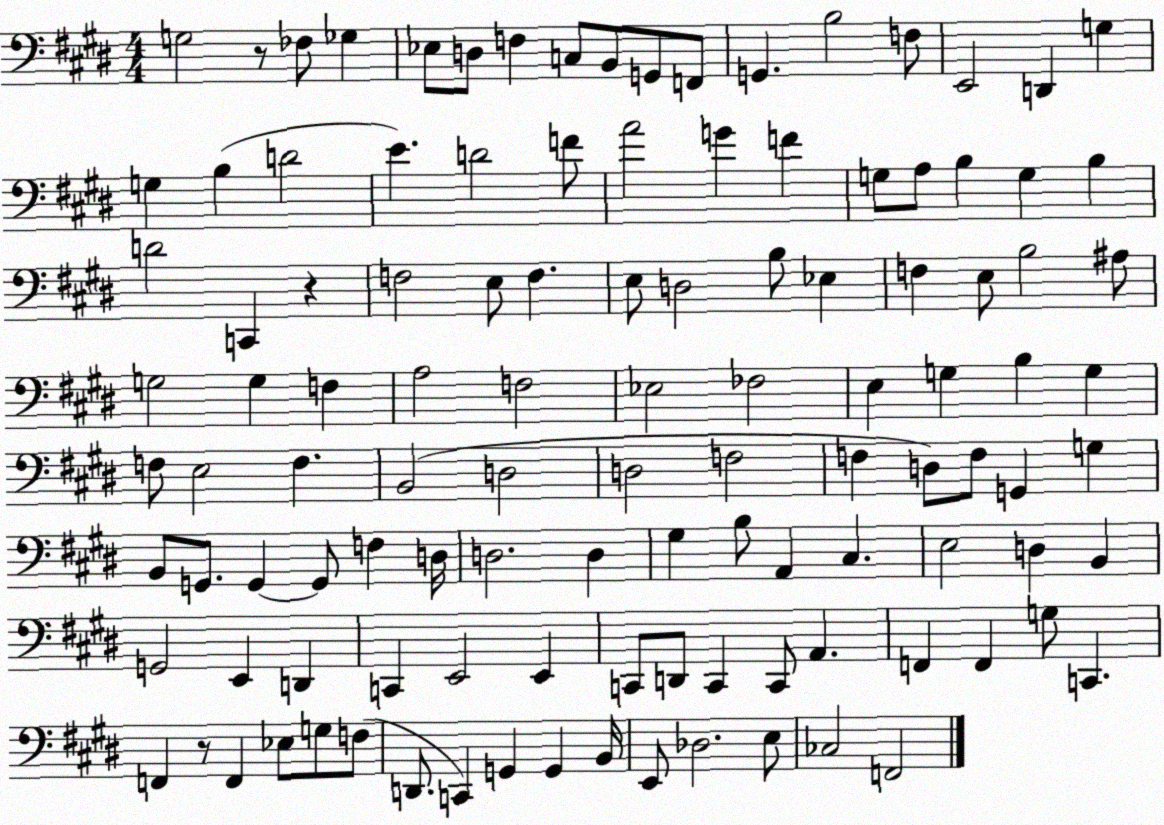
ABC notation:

X:1
T:
M:4/4
L:1/8
K:E clef=bass
=G,4 z _F, _G,2 | _E, =D, =F,2 =C, B,, =G,, =F,, | =G,,3 B,4 =F, | E,,4 =D,,2 =G,2 |
=G,2 (B,2 =D4 | E3) =D4 =F | A4 =G2 =F2 | =G, A, B,2 =G,2 B,2 |
=D4 =C,,2 z2 | =F,4 E, =F,3 | E, =D,4 B, _E,2 | =F,2 E, B,4 ^A, |
=G,4 =G,2 =F,2 | A,4 =F,4 | _E,4 _F,4 | E,2 =G,2 B,2 =G,2 |
=F, E,4 =F,3 | (B,,4 =D,4 | =D,4 =F,4 | =F,2 =D,) =F, =G,,2 =G,2 |
B,, =G,,3/2 =G,,2- =G,, =F,2 =D,/2 | =D,6 =D,2 | G,2 B, A,,2 C,3 | E,4 =D,2 B,,2 |
=G,,4 E,,2 =D,,2 | =C,,2 E,,4 E,,2 | =C,, =D,, =C,,2 =C,, A,,3 | =F,,2 =F,,2 =G, =C,,3 |
=F,,2 z =F,,2 _E, =G, (=F, | =D,,3/2 =C,,2) =G,,2 =G,,2 B,,/2 | E,, _D,6 E, | _C,4 =F,,4 |]